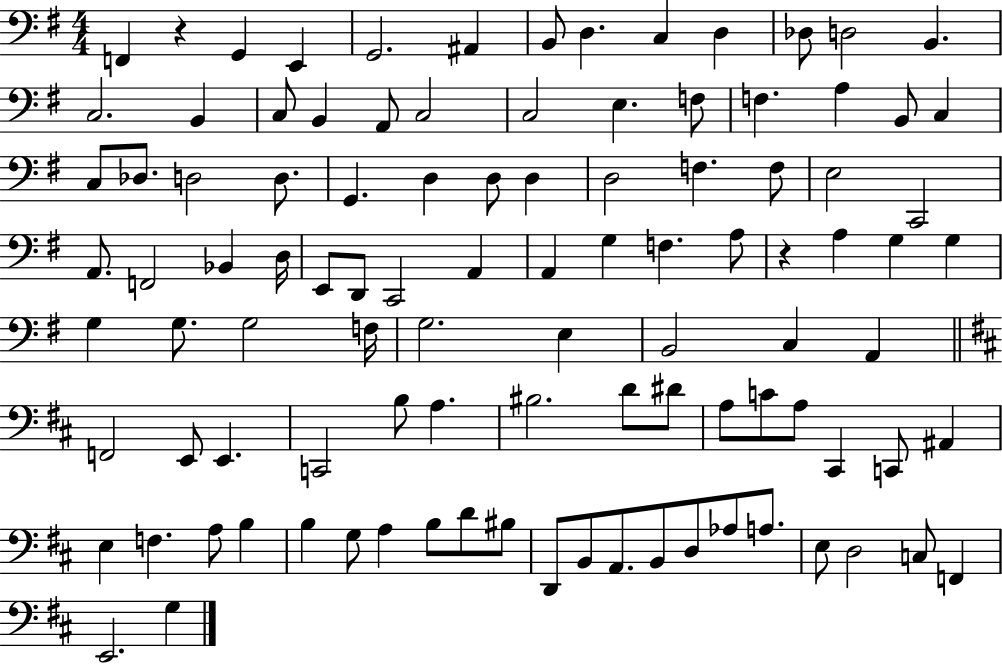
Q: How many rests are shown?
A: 2